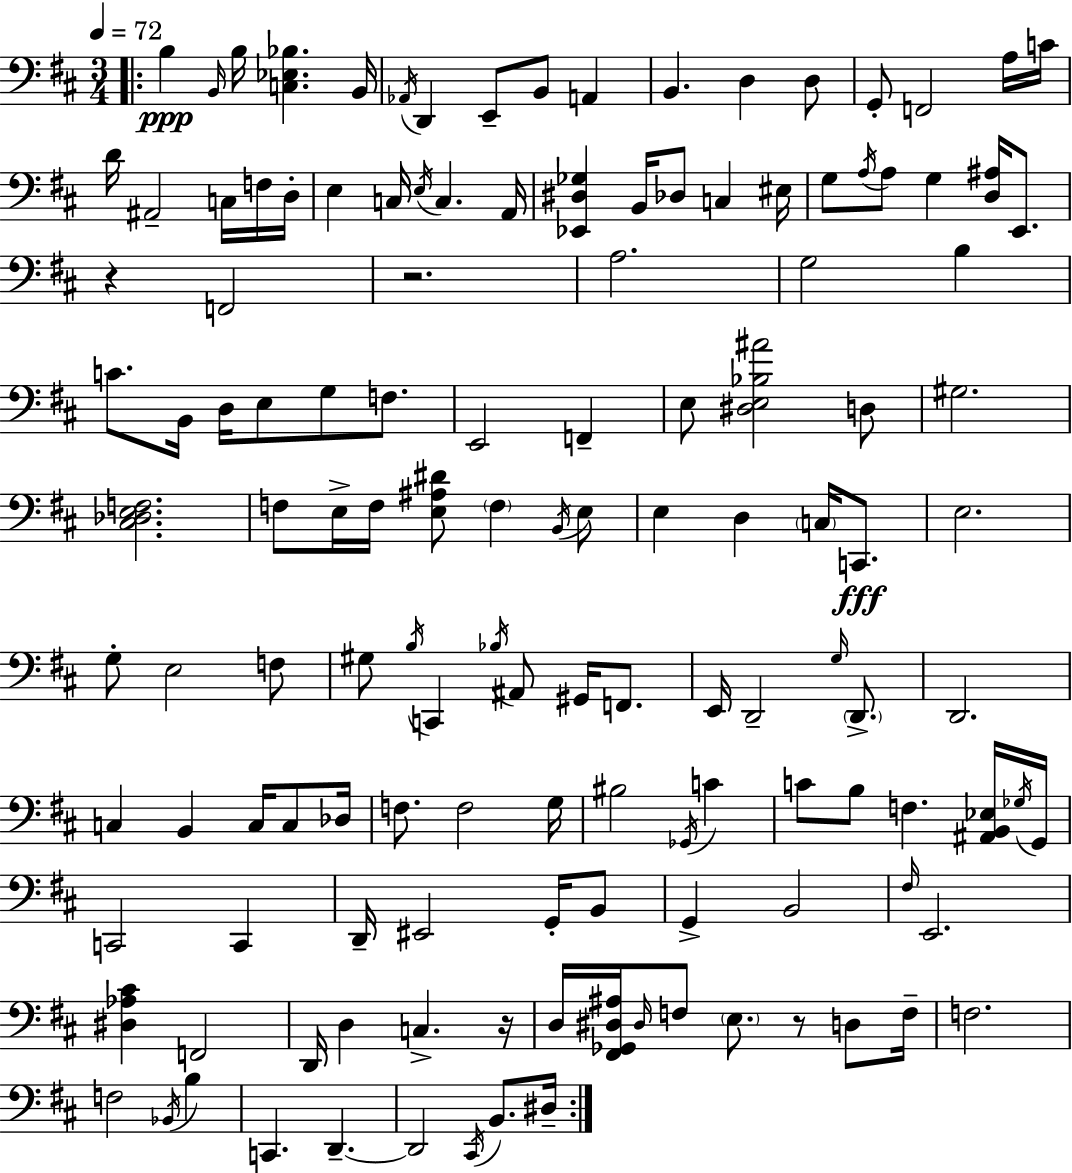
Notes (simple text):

B3/q {B2/s} B3/s [C3,Eb3,Bb3]/q. B2/s {Ab2/s} D2/q E2/e B2/e A2/q B2/q. D3/q D3/e G2/e F2/h A3/s C4/s D4/s A#2/h C3/s F3/s D3/s E3/q C3/s {E3/s} C3/q. A2/s [Eb2,D#3,Gb3]/q B2/s Db3/e C3/q E#3/s G3/e {A3/s} A3/e G3/q [D3,A#3]/s E2/e. R/q F2/h R/h. A3/h. G3/h B3/q C4/e. B2/s D3/s E3/e G3/e F3/e. E2/h F2/q E3/e [D#3,E3,Bb3,A#4]/h D3/e G#3/h. [C#3,Db3,E3,F3]/h. F3/e E3/s F3/s [E3,A#3,D#4]/e F3/q {B2/s} E3/e E3/q D3/q C3/s C2/e. E3/h. G3/e E3/h F3/e G#3/e {B3/s} C2/q {Bb3/s} A#2/e G#2/s F2/e. E2/s D2/h {G3/s} D2/e. D2/h. C3/q B2/q C3/s C3/e Db3/s F3/e. F3/h G3/s B#3/h {Gb2/s} C4/q C4/e B3/e F3/q. [A#2,B2,Eb3]/s {Gb3/s} G2/s C2/h C2/q D2/s E#2/h G2/s B2/e G2/q B2/h {F#3/s} E2/h. [D#3,Ab3,C#4]/q F2/h D2/s D3/q C3/q. R/s D3/s [F#2,Gb2,D#3,A#3]/s {D#3/s} F3/e E3/e. R/e D3/e F3/s F3/h. F3/h {Bb2/s} B3/q C2/q. D2/q. D2/h {C#2/s} B2/e. D#3/s